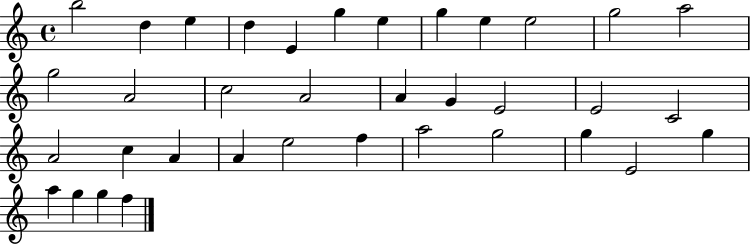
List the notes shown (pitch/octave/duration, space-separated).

B5/h D5/q E5/q D5/q E4/q G5/q E5/q G5/q E5/q E5/h G5/h A5/h G5/h A4/h C5/h A4/h A4/q G4/q E4/h E4/h C4/h A4/h C5/q A4/q A4/q E5/h F5/q A5/h G5/h G5/q E4/h G5/q A5/q G5/q G5/q F5/q